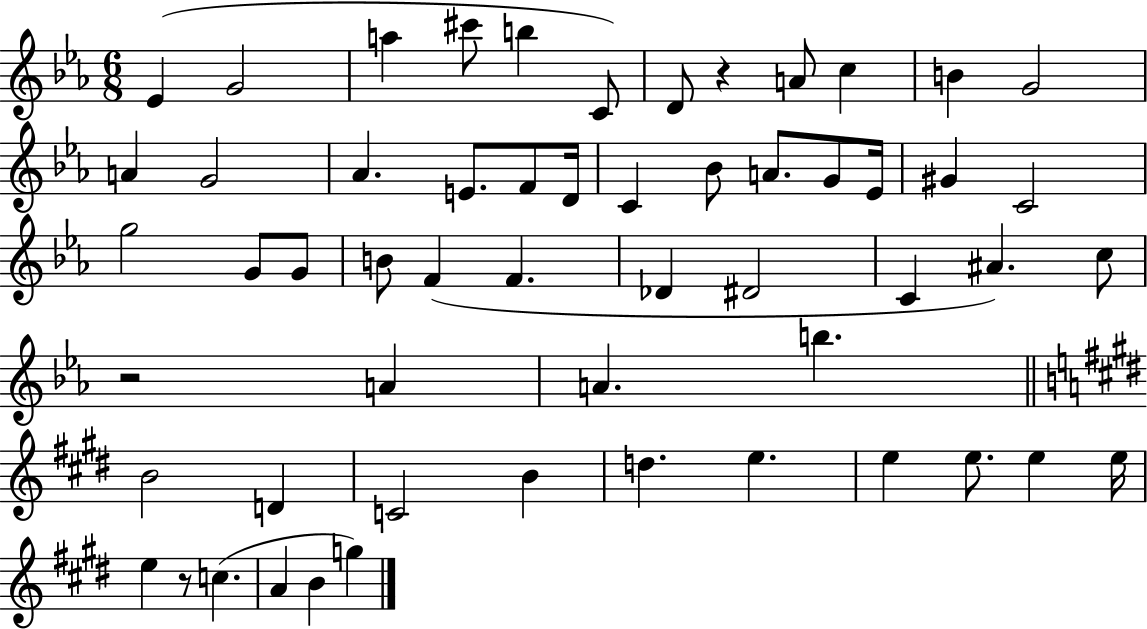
X:1
T:
M:6/8
L:1/8
K:Eb
(E2 G4 | =a2 ^c' =b2 =C) | D z2 =A c2 | =B2 G4 |
=A2 G4 | A3 =E3/2 F D/2 | C2 B =A3/2 G E/2 | ^G2 C4 |
g4 G G | =B (F2 F3 | _D2 ^D4 | C2 ^A3) c |
z4 =A2 | =A3 =b3 ||
K:E
B4 =D2 | =C4 B2 | =d3 e3 | e2 e3/2 e2 e/2 |
e2 z (=c3 | A2 B2 =g2) |]